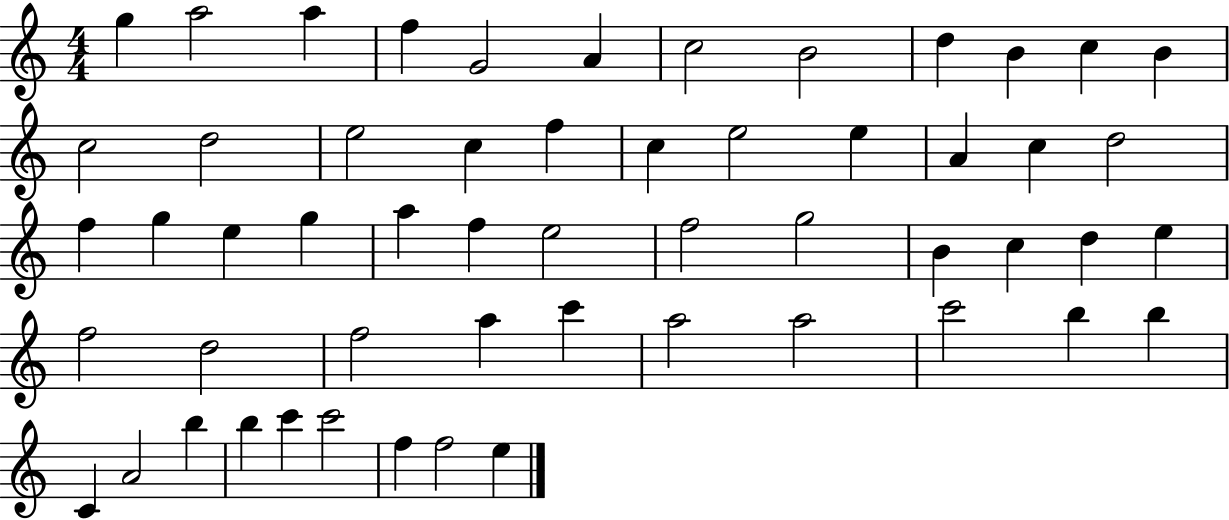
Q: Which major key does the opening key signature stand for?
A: C major